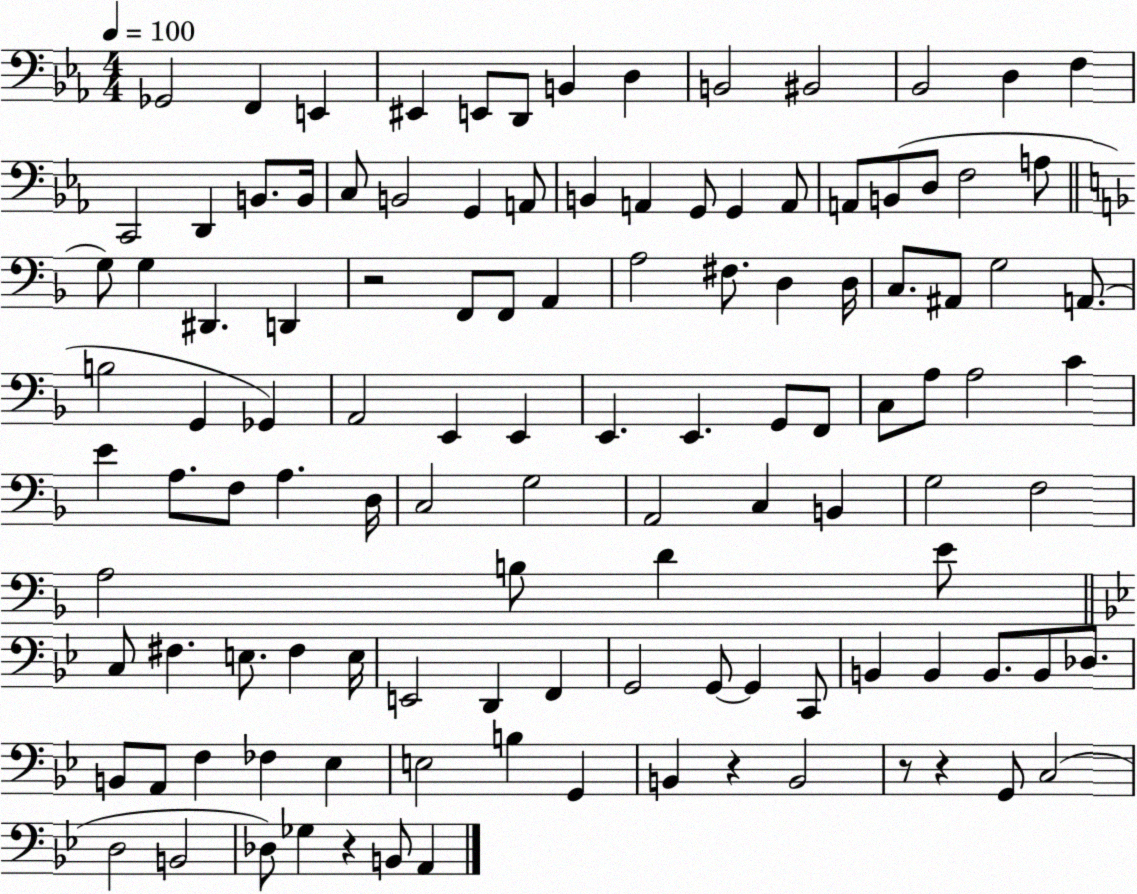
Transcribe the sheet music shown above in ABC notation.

X:1
T:
M:4/4
L:1/8
Q:1/4=100
K:Eb clef=bass
_G,,4 F,,2 =E,,2 | ^E,,2 =E,, D,, =B,,2 D,2 | =B,,4 ^B,,4 | B,,4 D,2 F,2 |
C,,4 D,,2 =B,,3/2 =B,,/2 | C, =B,,4 G,,2 =A,, | =B,,2 =A,,2 G,, G,,2 =A,, | =A,, (=B,, D, F,4 =A, ||
K:F clef=bass
G,) G,2 ^D,,3 =D,,2 | z4 F,, F,, A,,2 | A,4 ^F,3/2 D,2 D,/2 | C,3/2 ^A,, G,4 (=A,,3/2 |
=B,4 G,,2 _G,,2) | A,,4 E,,2 E,,2 | E,,3 E,,3 G,, F,, | C, A, A,4 C2 |
E2 A,3/2 F, A,3 D,/2 | C,4 G,4 | A,,4 C,2 =B,,2 | G,4 F,4 |
A,4 =B, D2 E ||
K:Bb clef=bass
C, ^F,3 =E,3/2 ^F,2 =E,/2 | =E,,4 D,,2 F,,2 | G,,4 G,,- G,,2 C,, | =B,,2 =B,,2 =B,,3/2 =B,, _D,3/2 |
=B,, A,, F,2 _F,2 E,2 | =E,4 =B,2 G,,2 | =B,,2 z2 =B,,4 | z z2 G,, (C,4 |
D,4 =B,,4 | _D,) _G,2 z2 =B,, A,,2 |]